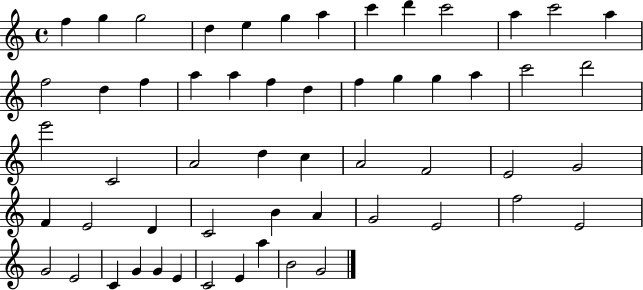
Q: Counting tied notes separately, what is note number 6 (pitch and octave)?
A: G5